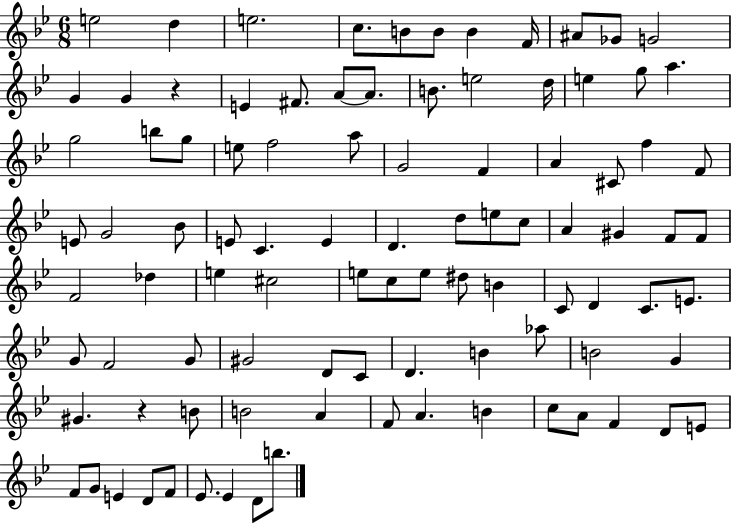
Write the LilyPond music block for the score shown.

{
  \clef treble
  \numericTimeSignature
  \time 6/8
  \key bes \major
  e''2 d''4 | e''2. | c''8. b'8 b'8 b'4 f'16 | ais'8 ges'8 g'2 | \break g'4 g'4 r4 | e'4 fis'8. a'8~ a'8. | b'8. e''2 d''16 | e''4 g''8 a''4. | \break g''2 b''8 g''8 | e''8 f''2 a''8 | g'2 f'4 | a'4 cis'8 f''4 f'8 | \break e'8 g'2 bes'8 | e'8 c'4. e'4 | d'4. d''8 e''8 c''8 | a'4 gis'4 f'8 f'8 | \break f'2 des''4 | e''4 cis''2 | e''8 c''8 e''8 dis''8 b'4 | c'8 d'4 c'8. e'8. | \break g'8 f'2 g'8 | gis'2 d'8 c'8 | d'4. b'4 aes''8 | b'2 g'4 | \break gis'4. r4 b'8 | b'2 a'4 | f'8 a'4. b'4 | c''8 a'8 f'4 d'8 e'8 | \break f'8 g'8 e'4 d'8 f'8 | ees'8. ees'4 d'8 b''8. | \bar "|."
}